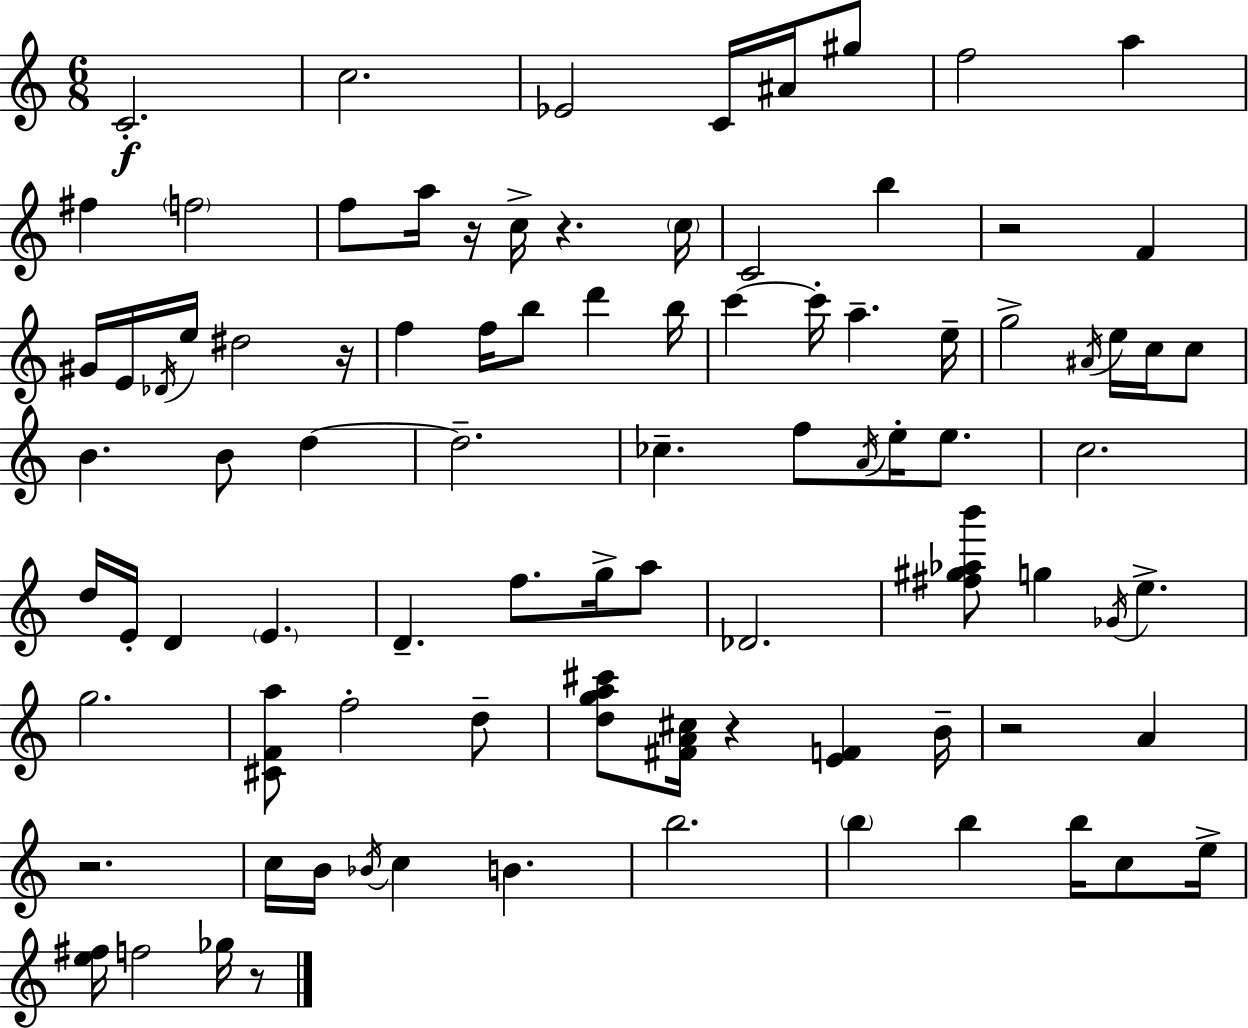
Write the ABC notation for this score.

X:1
T:
M:6/8
L:1/8
K:Am
!f!.C6 | c6 | _E4 C/2 ^A/2 ^g | f4 a2 |
^f2 =f4 | f a/2 z/2 !accent!c/2 z3 c/2 | C4 b2 | z4 F2 |
^G/2 E/2 {/_D/2} e/2 ^d4 z/2 | f2 f/2 b d'2 b/2 | c'2- .c'/2 !tenuto!a3 !tenuto!e/2 | !accent!g4 {/^A/2} e/2 c/2 c |
B3 B d2- | !tenuto!d6 | !tenuto!_c3 f {/A/2} .e/2 e3/2 | c6 |
d/2 .E/2 D2 E3 | !tenuto!D3 f3/2 !accent!g/2 a | _D6 | [^f^g_ab'] =g2 {/_G/2} !accent!e3 |
g6 | [^CFa] .f4 !tenuto!d | [dga^c'] [^FA^c]/2 z2 [E=F]2 !tenuto!B/2 | z4 A2 |
z6 | c/2 B/2 {/_B/2} c2 =B3 | b6 | b2 b2 b/2 c !accent!e/2 |
[e^f]/2 =f4 _g/2 z |]